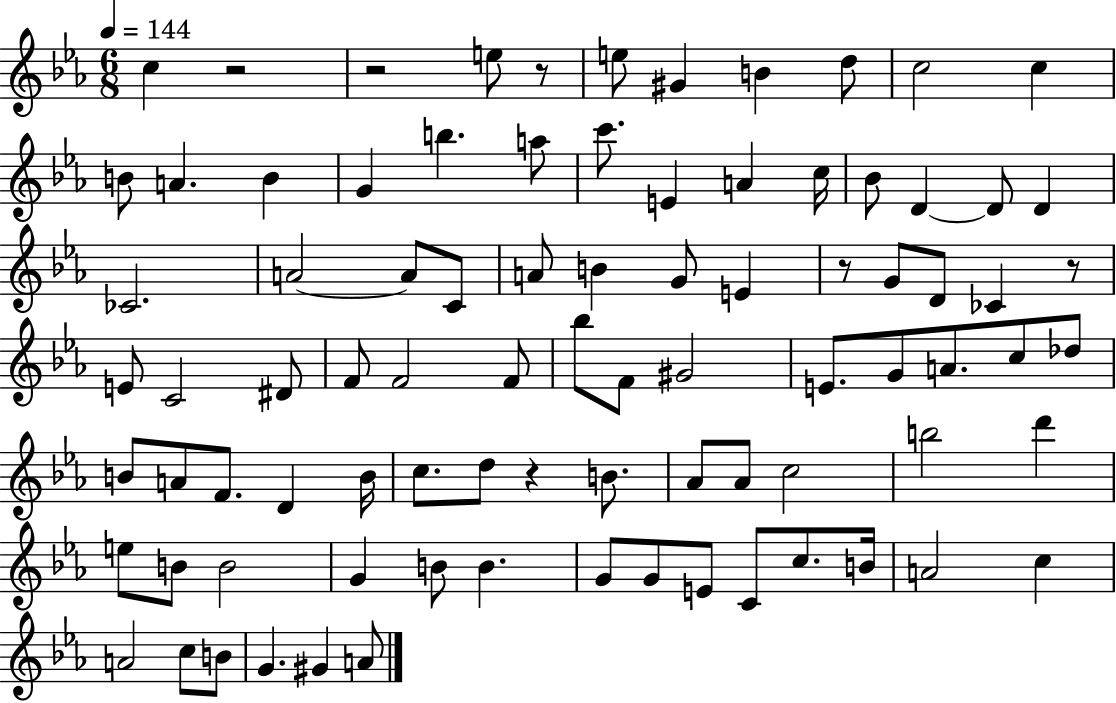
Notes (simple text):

C5/q R/h R/h E5/e R/e E5/e G#4/q B4/q D5/e C5/h C5/q B4/e A4/q. B4/q G4/q B5/q. A5/e C6/e. E4/q A4/q C5/s Bb4/e D4/q D4/e D4/q Cb4/h. A4/h A4/e C4/e A4/e B4/q G4/e E4/q R/e G4/e D4/e Cb4/q R/e E4/e C4/h D#4/e F4/e F4/h F4/e Bb5/e F4/e G#4/h E4/e. G4/e A4/e. C5/e Db5/e B4/e A4/e F4/e. D4/q B4/s C5/e. D5/e R/q B4/e. Ab4/e Ab4/e C5/h B5/h D6/q E5/e B4/e B4/h G4/q B4/e B4/q. G4/e G4/e E4/e C4/e C5/e. B4/s A4/h C5/q A4/h C5/e B4/e G4/q. G#4/q A4/e